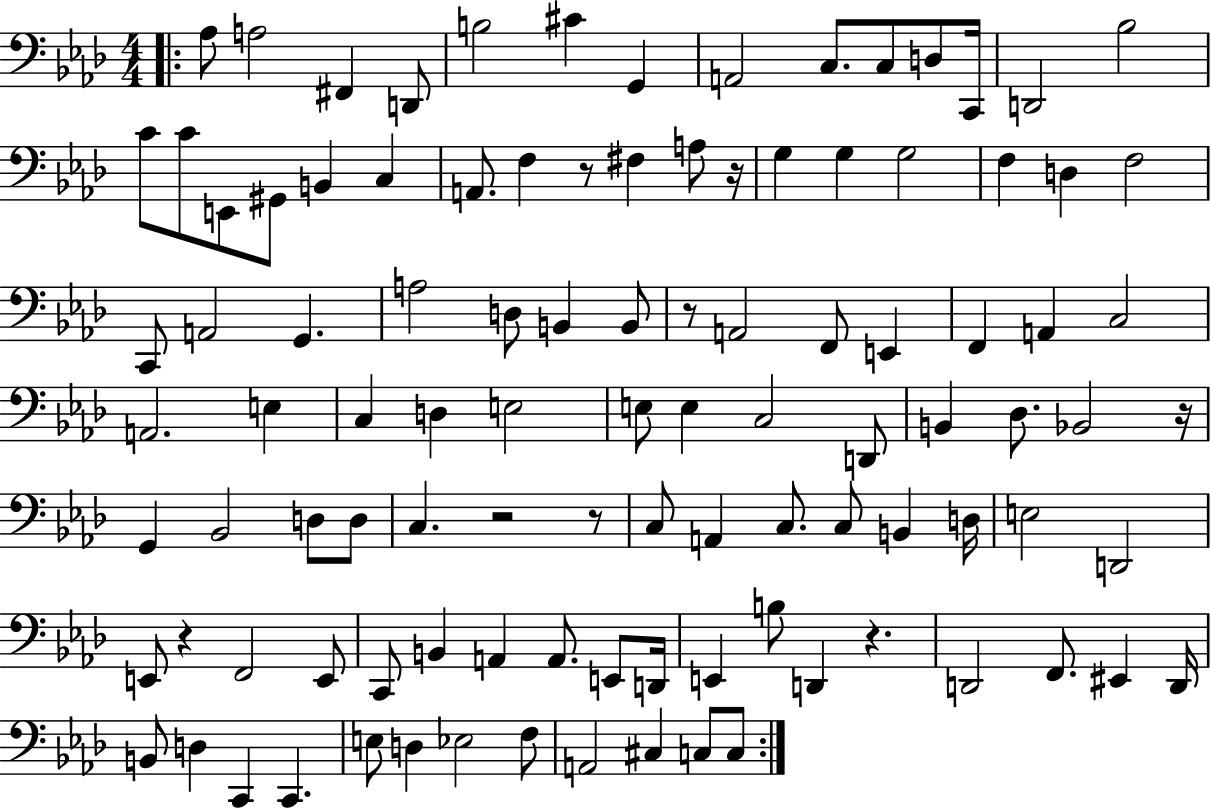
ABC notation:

X:1
T:
M:4/4
L:1/8
K:Ab clef=bass
|: A, =A,4 ^F,,2 =D,, | =B,4 ^C2 G,,2 | =A,,4 C,3/2 C, =D, C,,/2 | =D,,4 B,4 |
C C =E,, ^G,, =B,,2 C,2 | =A,,3/2 F,2 z ^F,2 =A, z/2 | G,2 G,2 G,4 | F,2 =D,2 F,4 |
C,, =A,,4 G,,3 | =A,4 =D, =B,,2 =B,, | z =A,,4 F,, =E,,2 | F,,2 =A,,2 C,4 |
=A,,6 =E,2 | C,2 =D,2 =E,4 | =E, =E,2 C,4 =D,, | =B,,2 D,3/2 _B,,4 z/2 |
G,,2 B,,4 =D, =D, | C,3 z4 z | C, =A,,2 C,3/2 C, =B,,2 =D,/2 | =E,4 =D,,4 |
=E,, z2 F,,4 =E,, | C,, =B,,2 =A,,2 =A,,3/2 =E,, =D,,/2 | =E,,2 =B, =D,,2 z3 | =D,,4 F,,3/2 ^E,,2 =D,,/2 |
=B,, =D,2 C,,2 C,,3 | =E, =D,2 _E,4 F, | =A,,4 ^C,2 =C, =C, :|